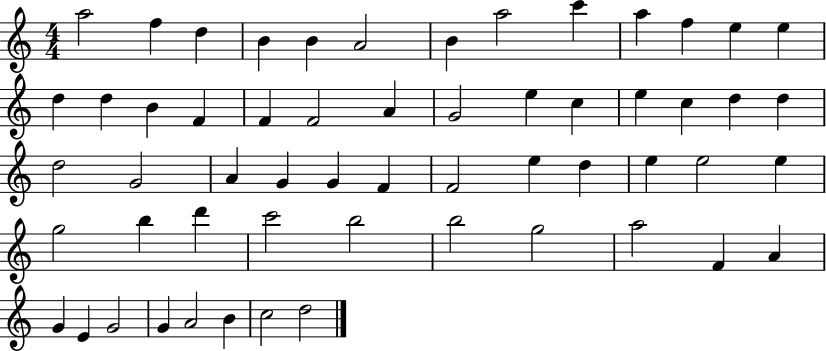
{
  \clef treble
  \numericTimeSignature
  \time 4/4
  \key c \major
  a''2 f''4 d''4 | b'4 b'4 a'2 | b'4 a''2 c'''4 | a''4 f''4 e''4 e''4 | \break d''4 d''4 b'4 f'4 | f'4 f'2 a'4 | g'2 e''4 c''4 | e''4 c''4 d''4 d''4 | \break d''2 g'2 | a'4 g'4 g'4 f'4 | f'2 e''4 d''4 | e''4 e''2 e''4 | \break g''2 b''4 d'''4 | c'''2 b''2 | b''2 g''2 | a''2 f'4 a'4 | \break g'4 e'4 g'2 | g'4 a'2 b'4 | c''2 d''2 | \bar "|."
}